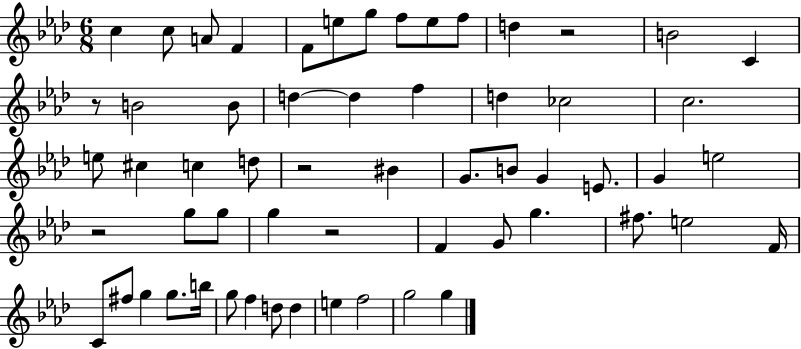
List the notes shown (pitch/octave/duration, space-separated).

C5/q C5/e A4/e F4/q F4/e E5/e G5/e F5/e E5/e F5/e D5/q R/h B4/h C4/q R/e B4/h B4/e D5/q D5/q F5/q D5/q Cb5/h C5/h. E5/e C#5/q C5/q D5/e R/h B#4/q G4/e. B4/e G4/q E4/e. G4/q E5/h R/h G5/e G5/e G5/q R/h F4/q G4/e G5/q. F#5/e. E5/h F4/s C4/e F#5/e G5/q G5/e. B5/s G5/e F5/q D5/e D5/q E5/q F5/h G5/h G5/q